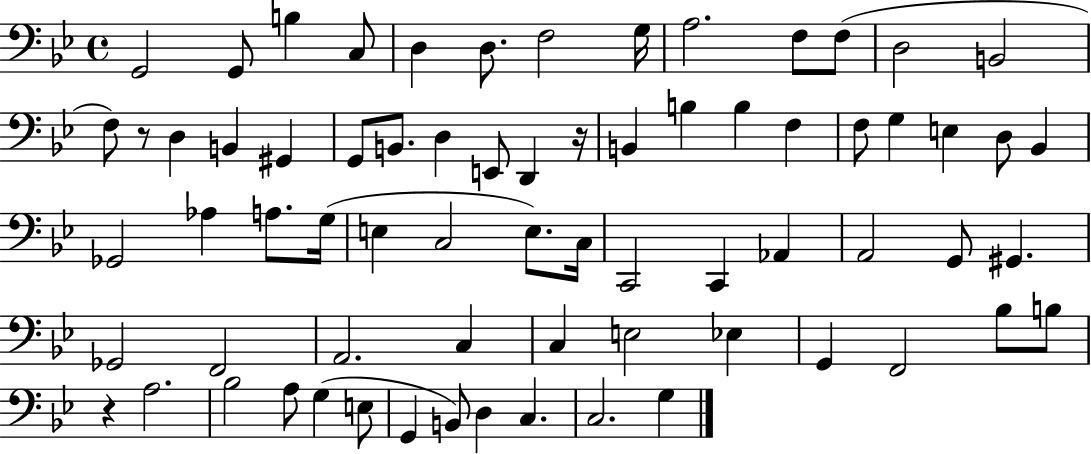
G2/h G2/e B3/q C3/e D3/q D3/e. F3/h G3/s A3/h. F3/e F3/e D3/h B2/h F3/e R/e D3/q B2/q G#2/q G2/e B2/e. D3/q E2/e D2/q R/s B2/q B3/q B3/q F3/q F3/e G3/q E3/q D3/e Bb2/q Gb2/h Ab3/q A3/e. G3/s E3/q C3/h E3/e. C3/s C2/h C2/q Ab2/q A2/h G2/e G#2/q. Gb2/h F2/h A2/h. C3/q C3/q E3/h Eb3/q G2/q F2/h Bb3/e B3/e R/q A3/h. Bb3/h A3/e G3/q E3/e G2/q B2/e D3/q C3/q. C3/h. G3/q